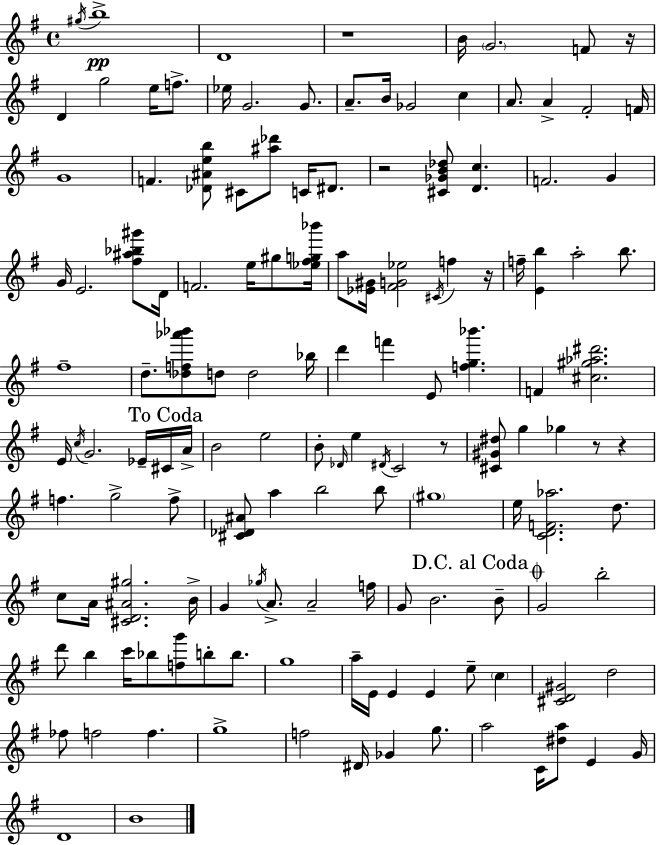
{
  \clef treble
  \time 4/4
  \defaultTimeSignature
  \key e \minor
  \acciaccatura { gis''16 }\pp b''1-> | d'1 | r1 | b'16 \parenthesize g'2. f'8 r16 | \break d'4 g''2 e''16 f''8.-> | ees''16 g'2. g'8. | a'8.-- b'16 ges'2 c''4 | a'8. a'4-> fis'2-. f'16 | \break g'1 | f'4. <des' ais' e'' b''>8 cis'8 <ais'' des'''>8 c'16 dis'8. | r2 <cis' ges' b' des''>8 <d' c''>4. | f'2. g'4 | \break g'16 e'2. <fis'' ais'' bes'' gis'''>8 d'16 | f'2. e''16 gis''8 <ees'' fis'' g'' bes'''>16 | a''8 <ees' gis'>16 <fis' g' ees''>2 \acciaccatura { cis'16 } f''4 r16 | f''16-- <e' b''>4 a''2-. b''8. | \break fis''1-- | d''8.-- <des'' f'' aes''' bes'''>8 d''8 d''2 bes''16 | d'''4 f'''4 e'8 <f'' g'' bes'''>4. | f'4 <cis'' gis'' aes'' dis'''>2. | \break e'16 \acciaccatura { c''16 } g'2. ees'16-- cis'16 a'16-> | \once \override Score.RehearsalMark.break-visibility = #begin-of-line-invisible \once \override Score.RehearsalMark.self-alignment-X = #RIGHT \mark "To Coda" b'2 e''2 | b'8-. \grace { des'16 } e''4 \acciaccatura { dis'16 } c'2 r8 | <cis' gis' dis''>8 g''4 ges''4 r8 r4 | \break f''4. g''2-> f''8-> | <cis' des' ais'>8 a''4 b''2 b''8 | \parenthesize gis''1 | e''16 <c' d' f' aes''>2. d''8. | \break c''8 a'16 <cis' d' ais' gis''>2. b'16-> | g'4 \acciaccatura { ges''16 } a'8.-> a'2-- f''16 | g'8 b'2. b'8-- | \once \override Score.RehearsalMark.break-visibility = #begin-of-line-invisible \once \override Score.RehearsalMark.self-alignment-X = #RIGHT \mark "D.C. al Coda" <>^\markup { \musicglyph "scripts.coda" } g'2 b''2-. | \break d'''8 b''4 c'''16 bes''8 <f'' g'''>8 b''8-. b''8. | g''1 | a''16-- e'16 e'4 e'4 e''8-- \parenthesize c''4 | <cis' d' gis'>2 d''2 | \break fes''8 f''2 f''4. | g''1-> | f''2 dis'16 ges'4 g''8. | a''2 c'16 <dis'' a''>8 e'4 g'16 | \break d'1 | b'1 | \bar "|."
}